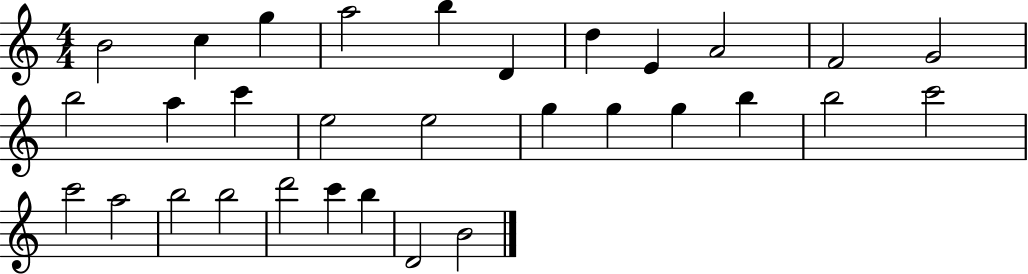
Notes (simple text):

B4/h C5/q G5/q A5/h B5/q D4/q D5/q E4/q A4/h F4/h G4/h B5/h A5/q C6/q E5/h E5/h G5/q G5/q G5/q B5/q B5/h C6/h C6/h A5/h B5/h B5/h D6/h C6/q B5/q D4/h B4/h